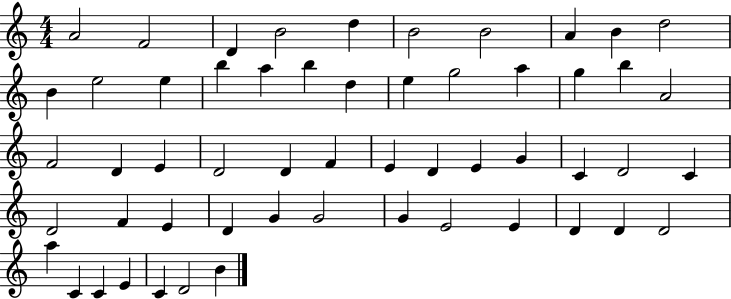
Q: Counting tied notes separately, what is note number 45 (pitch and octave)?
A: E4